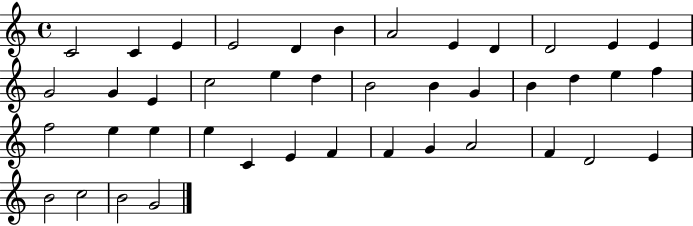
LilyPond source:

{
  \clef treble
  \time 4/4
  \defaultTimeSignature
  \key c \major
  c'2 c'4 e'4 | e'2 d'4 b'4 | a'2 e'4 d'4 | d'2 e'4 e'4 | \break g'2 g'4 e'4 | c''2 e''4 d''4 | b'2 b'4 g'4 | b'4 d''4 e''4 f''4 | \break f''2 e''4 e''4 | e''4 c'4 e'4 f'4 | f'4 g'4 a'2 | f'4 d'2 e'4 | \break b'2 c''2 | b'2 g'2 | \bar "|."
}